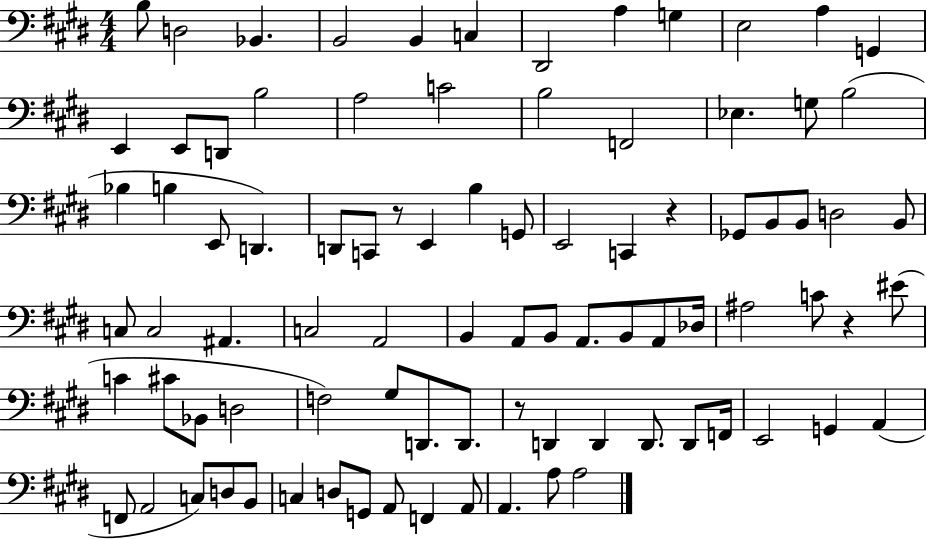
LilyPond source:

{
  \clef bass
  \numericTimeSignature
  \time 4/4
  \key e \major
  b8 d2 bes,4. | b,2 b,4 c4 | dis,2 a4 g4 | e2 a4 g,4 | \break e,4 e,8 d,8 b2 | a2 c'2 | b2 f,2 | ees4. g8 b2( | \break bes4 b4 e,8 d,4.) | d,8 c,8 r8 e,4 b4 g,8 | e,2 c,4 r4 | ges,8 b,8 b,8 d2 b,8 | \break c8 c2 ais,4. | c2 a,2 | b,4 a,8 b,8 a,8. b,8 a,8 des16 | ais2 c'8 r4 eis'8( | \break c'4 cis'8 bes,8 d2 | f2) gis8 d,8. d,8. | r8 d,4 d,4 d,8. d,8 f,16 | e,2 g,4 a,4( | \break f,8 a,2 c8) d8 b,8 | c4 d8 g,8 a,8 f,4 a,8 | a,4. a8 a2 | \bar "|."
}